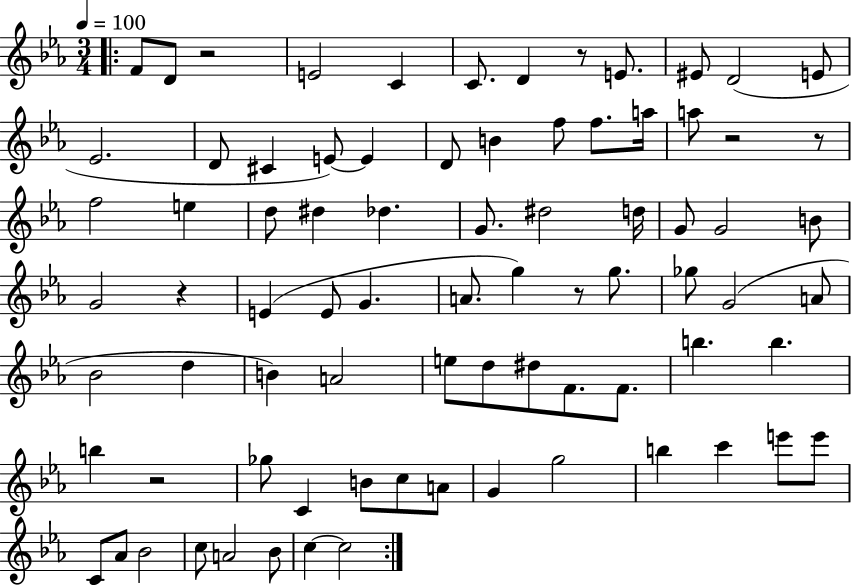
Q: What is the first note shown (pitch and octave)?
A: F4